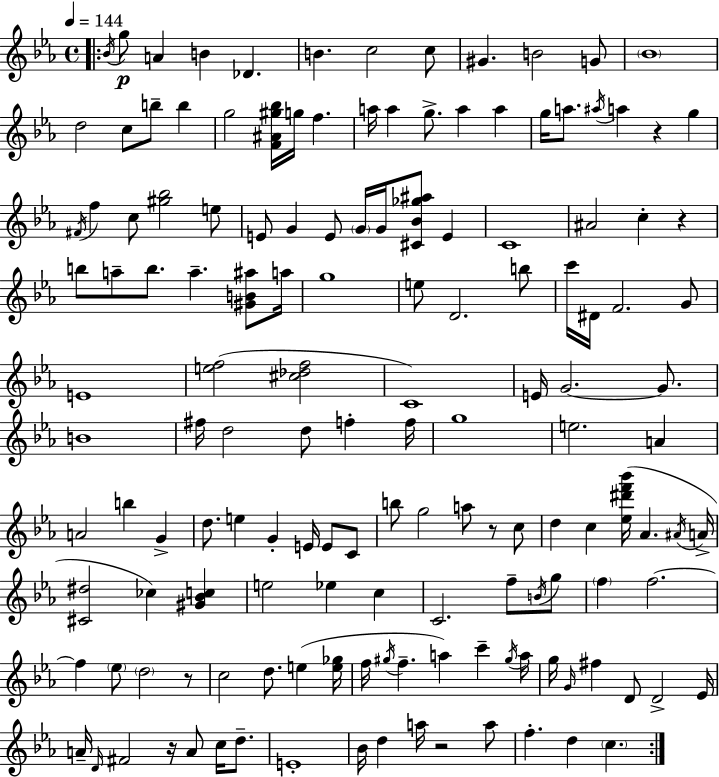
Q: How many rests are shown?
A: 6